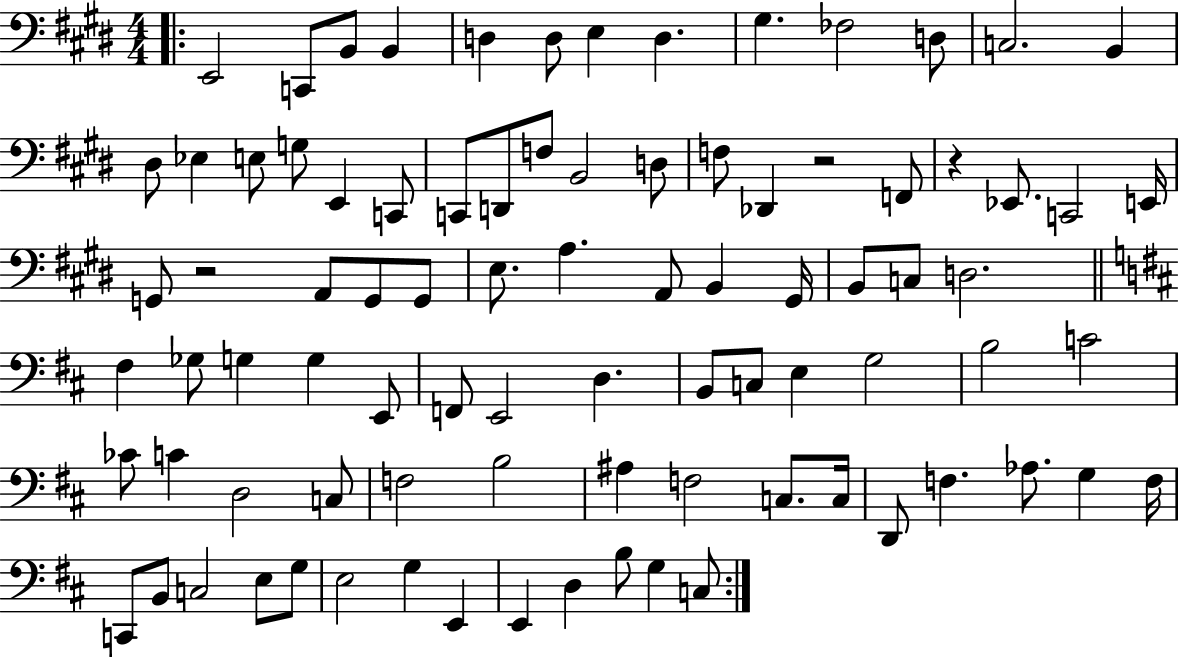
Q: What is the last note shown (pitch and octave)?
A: C3